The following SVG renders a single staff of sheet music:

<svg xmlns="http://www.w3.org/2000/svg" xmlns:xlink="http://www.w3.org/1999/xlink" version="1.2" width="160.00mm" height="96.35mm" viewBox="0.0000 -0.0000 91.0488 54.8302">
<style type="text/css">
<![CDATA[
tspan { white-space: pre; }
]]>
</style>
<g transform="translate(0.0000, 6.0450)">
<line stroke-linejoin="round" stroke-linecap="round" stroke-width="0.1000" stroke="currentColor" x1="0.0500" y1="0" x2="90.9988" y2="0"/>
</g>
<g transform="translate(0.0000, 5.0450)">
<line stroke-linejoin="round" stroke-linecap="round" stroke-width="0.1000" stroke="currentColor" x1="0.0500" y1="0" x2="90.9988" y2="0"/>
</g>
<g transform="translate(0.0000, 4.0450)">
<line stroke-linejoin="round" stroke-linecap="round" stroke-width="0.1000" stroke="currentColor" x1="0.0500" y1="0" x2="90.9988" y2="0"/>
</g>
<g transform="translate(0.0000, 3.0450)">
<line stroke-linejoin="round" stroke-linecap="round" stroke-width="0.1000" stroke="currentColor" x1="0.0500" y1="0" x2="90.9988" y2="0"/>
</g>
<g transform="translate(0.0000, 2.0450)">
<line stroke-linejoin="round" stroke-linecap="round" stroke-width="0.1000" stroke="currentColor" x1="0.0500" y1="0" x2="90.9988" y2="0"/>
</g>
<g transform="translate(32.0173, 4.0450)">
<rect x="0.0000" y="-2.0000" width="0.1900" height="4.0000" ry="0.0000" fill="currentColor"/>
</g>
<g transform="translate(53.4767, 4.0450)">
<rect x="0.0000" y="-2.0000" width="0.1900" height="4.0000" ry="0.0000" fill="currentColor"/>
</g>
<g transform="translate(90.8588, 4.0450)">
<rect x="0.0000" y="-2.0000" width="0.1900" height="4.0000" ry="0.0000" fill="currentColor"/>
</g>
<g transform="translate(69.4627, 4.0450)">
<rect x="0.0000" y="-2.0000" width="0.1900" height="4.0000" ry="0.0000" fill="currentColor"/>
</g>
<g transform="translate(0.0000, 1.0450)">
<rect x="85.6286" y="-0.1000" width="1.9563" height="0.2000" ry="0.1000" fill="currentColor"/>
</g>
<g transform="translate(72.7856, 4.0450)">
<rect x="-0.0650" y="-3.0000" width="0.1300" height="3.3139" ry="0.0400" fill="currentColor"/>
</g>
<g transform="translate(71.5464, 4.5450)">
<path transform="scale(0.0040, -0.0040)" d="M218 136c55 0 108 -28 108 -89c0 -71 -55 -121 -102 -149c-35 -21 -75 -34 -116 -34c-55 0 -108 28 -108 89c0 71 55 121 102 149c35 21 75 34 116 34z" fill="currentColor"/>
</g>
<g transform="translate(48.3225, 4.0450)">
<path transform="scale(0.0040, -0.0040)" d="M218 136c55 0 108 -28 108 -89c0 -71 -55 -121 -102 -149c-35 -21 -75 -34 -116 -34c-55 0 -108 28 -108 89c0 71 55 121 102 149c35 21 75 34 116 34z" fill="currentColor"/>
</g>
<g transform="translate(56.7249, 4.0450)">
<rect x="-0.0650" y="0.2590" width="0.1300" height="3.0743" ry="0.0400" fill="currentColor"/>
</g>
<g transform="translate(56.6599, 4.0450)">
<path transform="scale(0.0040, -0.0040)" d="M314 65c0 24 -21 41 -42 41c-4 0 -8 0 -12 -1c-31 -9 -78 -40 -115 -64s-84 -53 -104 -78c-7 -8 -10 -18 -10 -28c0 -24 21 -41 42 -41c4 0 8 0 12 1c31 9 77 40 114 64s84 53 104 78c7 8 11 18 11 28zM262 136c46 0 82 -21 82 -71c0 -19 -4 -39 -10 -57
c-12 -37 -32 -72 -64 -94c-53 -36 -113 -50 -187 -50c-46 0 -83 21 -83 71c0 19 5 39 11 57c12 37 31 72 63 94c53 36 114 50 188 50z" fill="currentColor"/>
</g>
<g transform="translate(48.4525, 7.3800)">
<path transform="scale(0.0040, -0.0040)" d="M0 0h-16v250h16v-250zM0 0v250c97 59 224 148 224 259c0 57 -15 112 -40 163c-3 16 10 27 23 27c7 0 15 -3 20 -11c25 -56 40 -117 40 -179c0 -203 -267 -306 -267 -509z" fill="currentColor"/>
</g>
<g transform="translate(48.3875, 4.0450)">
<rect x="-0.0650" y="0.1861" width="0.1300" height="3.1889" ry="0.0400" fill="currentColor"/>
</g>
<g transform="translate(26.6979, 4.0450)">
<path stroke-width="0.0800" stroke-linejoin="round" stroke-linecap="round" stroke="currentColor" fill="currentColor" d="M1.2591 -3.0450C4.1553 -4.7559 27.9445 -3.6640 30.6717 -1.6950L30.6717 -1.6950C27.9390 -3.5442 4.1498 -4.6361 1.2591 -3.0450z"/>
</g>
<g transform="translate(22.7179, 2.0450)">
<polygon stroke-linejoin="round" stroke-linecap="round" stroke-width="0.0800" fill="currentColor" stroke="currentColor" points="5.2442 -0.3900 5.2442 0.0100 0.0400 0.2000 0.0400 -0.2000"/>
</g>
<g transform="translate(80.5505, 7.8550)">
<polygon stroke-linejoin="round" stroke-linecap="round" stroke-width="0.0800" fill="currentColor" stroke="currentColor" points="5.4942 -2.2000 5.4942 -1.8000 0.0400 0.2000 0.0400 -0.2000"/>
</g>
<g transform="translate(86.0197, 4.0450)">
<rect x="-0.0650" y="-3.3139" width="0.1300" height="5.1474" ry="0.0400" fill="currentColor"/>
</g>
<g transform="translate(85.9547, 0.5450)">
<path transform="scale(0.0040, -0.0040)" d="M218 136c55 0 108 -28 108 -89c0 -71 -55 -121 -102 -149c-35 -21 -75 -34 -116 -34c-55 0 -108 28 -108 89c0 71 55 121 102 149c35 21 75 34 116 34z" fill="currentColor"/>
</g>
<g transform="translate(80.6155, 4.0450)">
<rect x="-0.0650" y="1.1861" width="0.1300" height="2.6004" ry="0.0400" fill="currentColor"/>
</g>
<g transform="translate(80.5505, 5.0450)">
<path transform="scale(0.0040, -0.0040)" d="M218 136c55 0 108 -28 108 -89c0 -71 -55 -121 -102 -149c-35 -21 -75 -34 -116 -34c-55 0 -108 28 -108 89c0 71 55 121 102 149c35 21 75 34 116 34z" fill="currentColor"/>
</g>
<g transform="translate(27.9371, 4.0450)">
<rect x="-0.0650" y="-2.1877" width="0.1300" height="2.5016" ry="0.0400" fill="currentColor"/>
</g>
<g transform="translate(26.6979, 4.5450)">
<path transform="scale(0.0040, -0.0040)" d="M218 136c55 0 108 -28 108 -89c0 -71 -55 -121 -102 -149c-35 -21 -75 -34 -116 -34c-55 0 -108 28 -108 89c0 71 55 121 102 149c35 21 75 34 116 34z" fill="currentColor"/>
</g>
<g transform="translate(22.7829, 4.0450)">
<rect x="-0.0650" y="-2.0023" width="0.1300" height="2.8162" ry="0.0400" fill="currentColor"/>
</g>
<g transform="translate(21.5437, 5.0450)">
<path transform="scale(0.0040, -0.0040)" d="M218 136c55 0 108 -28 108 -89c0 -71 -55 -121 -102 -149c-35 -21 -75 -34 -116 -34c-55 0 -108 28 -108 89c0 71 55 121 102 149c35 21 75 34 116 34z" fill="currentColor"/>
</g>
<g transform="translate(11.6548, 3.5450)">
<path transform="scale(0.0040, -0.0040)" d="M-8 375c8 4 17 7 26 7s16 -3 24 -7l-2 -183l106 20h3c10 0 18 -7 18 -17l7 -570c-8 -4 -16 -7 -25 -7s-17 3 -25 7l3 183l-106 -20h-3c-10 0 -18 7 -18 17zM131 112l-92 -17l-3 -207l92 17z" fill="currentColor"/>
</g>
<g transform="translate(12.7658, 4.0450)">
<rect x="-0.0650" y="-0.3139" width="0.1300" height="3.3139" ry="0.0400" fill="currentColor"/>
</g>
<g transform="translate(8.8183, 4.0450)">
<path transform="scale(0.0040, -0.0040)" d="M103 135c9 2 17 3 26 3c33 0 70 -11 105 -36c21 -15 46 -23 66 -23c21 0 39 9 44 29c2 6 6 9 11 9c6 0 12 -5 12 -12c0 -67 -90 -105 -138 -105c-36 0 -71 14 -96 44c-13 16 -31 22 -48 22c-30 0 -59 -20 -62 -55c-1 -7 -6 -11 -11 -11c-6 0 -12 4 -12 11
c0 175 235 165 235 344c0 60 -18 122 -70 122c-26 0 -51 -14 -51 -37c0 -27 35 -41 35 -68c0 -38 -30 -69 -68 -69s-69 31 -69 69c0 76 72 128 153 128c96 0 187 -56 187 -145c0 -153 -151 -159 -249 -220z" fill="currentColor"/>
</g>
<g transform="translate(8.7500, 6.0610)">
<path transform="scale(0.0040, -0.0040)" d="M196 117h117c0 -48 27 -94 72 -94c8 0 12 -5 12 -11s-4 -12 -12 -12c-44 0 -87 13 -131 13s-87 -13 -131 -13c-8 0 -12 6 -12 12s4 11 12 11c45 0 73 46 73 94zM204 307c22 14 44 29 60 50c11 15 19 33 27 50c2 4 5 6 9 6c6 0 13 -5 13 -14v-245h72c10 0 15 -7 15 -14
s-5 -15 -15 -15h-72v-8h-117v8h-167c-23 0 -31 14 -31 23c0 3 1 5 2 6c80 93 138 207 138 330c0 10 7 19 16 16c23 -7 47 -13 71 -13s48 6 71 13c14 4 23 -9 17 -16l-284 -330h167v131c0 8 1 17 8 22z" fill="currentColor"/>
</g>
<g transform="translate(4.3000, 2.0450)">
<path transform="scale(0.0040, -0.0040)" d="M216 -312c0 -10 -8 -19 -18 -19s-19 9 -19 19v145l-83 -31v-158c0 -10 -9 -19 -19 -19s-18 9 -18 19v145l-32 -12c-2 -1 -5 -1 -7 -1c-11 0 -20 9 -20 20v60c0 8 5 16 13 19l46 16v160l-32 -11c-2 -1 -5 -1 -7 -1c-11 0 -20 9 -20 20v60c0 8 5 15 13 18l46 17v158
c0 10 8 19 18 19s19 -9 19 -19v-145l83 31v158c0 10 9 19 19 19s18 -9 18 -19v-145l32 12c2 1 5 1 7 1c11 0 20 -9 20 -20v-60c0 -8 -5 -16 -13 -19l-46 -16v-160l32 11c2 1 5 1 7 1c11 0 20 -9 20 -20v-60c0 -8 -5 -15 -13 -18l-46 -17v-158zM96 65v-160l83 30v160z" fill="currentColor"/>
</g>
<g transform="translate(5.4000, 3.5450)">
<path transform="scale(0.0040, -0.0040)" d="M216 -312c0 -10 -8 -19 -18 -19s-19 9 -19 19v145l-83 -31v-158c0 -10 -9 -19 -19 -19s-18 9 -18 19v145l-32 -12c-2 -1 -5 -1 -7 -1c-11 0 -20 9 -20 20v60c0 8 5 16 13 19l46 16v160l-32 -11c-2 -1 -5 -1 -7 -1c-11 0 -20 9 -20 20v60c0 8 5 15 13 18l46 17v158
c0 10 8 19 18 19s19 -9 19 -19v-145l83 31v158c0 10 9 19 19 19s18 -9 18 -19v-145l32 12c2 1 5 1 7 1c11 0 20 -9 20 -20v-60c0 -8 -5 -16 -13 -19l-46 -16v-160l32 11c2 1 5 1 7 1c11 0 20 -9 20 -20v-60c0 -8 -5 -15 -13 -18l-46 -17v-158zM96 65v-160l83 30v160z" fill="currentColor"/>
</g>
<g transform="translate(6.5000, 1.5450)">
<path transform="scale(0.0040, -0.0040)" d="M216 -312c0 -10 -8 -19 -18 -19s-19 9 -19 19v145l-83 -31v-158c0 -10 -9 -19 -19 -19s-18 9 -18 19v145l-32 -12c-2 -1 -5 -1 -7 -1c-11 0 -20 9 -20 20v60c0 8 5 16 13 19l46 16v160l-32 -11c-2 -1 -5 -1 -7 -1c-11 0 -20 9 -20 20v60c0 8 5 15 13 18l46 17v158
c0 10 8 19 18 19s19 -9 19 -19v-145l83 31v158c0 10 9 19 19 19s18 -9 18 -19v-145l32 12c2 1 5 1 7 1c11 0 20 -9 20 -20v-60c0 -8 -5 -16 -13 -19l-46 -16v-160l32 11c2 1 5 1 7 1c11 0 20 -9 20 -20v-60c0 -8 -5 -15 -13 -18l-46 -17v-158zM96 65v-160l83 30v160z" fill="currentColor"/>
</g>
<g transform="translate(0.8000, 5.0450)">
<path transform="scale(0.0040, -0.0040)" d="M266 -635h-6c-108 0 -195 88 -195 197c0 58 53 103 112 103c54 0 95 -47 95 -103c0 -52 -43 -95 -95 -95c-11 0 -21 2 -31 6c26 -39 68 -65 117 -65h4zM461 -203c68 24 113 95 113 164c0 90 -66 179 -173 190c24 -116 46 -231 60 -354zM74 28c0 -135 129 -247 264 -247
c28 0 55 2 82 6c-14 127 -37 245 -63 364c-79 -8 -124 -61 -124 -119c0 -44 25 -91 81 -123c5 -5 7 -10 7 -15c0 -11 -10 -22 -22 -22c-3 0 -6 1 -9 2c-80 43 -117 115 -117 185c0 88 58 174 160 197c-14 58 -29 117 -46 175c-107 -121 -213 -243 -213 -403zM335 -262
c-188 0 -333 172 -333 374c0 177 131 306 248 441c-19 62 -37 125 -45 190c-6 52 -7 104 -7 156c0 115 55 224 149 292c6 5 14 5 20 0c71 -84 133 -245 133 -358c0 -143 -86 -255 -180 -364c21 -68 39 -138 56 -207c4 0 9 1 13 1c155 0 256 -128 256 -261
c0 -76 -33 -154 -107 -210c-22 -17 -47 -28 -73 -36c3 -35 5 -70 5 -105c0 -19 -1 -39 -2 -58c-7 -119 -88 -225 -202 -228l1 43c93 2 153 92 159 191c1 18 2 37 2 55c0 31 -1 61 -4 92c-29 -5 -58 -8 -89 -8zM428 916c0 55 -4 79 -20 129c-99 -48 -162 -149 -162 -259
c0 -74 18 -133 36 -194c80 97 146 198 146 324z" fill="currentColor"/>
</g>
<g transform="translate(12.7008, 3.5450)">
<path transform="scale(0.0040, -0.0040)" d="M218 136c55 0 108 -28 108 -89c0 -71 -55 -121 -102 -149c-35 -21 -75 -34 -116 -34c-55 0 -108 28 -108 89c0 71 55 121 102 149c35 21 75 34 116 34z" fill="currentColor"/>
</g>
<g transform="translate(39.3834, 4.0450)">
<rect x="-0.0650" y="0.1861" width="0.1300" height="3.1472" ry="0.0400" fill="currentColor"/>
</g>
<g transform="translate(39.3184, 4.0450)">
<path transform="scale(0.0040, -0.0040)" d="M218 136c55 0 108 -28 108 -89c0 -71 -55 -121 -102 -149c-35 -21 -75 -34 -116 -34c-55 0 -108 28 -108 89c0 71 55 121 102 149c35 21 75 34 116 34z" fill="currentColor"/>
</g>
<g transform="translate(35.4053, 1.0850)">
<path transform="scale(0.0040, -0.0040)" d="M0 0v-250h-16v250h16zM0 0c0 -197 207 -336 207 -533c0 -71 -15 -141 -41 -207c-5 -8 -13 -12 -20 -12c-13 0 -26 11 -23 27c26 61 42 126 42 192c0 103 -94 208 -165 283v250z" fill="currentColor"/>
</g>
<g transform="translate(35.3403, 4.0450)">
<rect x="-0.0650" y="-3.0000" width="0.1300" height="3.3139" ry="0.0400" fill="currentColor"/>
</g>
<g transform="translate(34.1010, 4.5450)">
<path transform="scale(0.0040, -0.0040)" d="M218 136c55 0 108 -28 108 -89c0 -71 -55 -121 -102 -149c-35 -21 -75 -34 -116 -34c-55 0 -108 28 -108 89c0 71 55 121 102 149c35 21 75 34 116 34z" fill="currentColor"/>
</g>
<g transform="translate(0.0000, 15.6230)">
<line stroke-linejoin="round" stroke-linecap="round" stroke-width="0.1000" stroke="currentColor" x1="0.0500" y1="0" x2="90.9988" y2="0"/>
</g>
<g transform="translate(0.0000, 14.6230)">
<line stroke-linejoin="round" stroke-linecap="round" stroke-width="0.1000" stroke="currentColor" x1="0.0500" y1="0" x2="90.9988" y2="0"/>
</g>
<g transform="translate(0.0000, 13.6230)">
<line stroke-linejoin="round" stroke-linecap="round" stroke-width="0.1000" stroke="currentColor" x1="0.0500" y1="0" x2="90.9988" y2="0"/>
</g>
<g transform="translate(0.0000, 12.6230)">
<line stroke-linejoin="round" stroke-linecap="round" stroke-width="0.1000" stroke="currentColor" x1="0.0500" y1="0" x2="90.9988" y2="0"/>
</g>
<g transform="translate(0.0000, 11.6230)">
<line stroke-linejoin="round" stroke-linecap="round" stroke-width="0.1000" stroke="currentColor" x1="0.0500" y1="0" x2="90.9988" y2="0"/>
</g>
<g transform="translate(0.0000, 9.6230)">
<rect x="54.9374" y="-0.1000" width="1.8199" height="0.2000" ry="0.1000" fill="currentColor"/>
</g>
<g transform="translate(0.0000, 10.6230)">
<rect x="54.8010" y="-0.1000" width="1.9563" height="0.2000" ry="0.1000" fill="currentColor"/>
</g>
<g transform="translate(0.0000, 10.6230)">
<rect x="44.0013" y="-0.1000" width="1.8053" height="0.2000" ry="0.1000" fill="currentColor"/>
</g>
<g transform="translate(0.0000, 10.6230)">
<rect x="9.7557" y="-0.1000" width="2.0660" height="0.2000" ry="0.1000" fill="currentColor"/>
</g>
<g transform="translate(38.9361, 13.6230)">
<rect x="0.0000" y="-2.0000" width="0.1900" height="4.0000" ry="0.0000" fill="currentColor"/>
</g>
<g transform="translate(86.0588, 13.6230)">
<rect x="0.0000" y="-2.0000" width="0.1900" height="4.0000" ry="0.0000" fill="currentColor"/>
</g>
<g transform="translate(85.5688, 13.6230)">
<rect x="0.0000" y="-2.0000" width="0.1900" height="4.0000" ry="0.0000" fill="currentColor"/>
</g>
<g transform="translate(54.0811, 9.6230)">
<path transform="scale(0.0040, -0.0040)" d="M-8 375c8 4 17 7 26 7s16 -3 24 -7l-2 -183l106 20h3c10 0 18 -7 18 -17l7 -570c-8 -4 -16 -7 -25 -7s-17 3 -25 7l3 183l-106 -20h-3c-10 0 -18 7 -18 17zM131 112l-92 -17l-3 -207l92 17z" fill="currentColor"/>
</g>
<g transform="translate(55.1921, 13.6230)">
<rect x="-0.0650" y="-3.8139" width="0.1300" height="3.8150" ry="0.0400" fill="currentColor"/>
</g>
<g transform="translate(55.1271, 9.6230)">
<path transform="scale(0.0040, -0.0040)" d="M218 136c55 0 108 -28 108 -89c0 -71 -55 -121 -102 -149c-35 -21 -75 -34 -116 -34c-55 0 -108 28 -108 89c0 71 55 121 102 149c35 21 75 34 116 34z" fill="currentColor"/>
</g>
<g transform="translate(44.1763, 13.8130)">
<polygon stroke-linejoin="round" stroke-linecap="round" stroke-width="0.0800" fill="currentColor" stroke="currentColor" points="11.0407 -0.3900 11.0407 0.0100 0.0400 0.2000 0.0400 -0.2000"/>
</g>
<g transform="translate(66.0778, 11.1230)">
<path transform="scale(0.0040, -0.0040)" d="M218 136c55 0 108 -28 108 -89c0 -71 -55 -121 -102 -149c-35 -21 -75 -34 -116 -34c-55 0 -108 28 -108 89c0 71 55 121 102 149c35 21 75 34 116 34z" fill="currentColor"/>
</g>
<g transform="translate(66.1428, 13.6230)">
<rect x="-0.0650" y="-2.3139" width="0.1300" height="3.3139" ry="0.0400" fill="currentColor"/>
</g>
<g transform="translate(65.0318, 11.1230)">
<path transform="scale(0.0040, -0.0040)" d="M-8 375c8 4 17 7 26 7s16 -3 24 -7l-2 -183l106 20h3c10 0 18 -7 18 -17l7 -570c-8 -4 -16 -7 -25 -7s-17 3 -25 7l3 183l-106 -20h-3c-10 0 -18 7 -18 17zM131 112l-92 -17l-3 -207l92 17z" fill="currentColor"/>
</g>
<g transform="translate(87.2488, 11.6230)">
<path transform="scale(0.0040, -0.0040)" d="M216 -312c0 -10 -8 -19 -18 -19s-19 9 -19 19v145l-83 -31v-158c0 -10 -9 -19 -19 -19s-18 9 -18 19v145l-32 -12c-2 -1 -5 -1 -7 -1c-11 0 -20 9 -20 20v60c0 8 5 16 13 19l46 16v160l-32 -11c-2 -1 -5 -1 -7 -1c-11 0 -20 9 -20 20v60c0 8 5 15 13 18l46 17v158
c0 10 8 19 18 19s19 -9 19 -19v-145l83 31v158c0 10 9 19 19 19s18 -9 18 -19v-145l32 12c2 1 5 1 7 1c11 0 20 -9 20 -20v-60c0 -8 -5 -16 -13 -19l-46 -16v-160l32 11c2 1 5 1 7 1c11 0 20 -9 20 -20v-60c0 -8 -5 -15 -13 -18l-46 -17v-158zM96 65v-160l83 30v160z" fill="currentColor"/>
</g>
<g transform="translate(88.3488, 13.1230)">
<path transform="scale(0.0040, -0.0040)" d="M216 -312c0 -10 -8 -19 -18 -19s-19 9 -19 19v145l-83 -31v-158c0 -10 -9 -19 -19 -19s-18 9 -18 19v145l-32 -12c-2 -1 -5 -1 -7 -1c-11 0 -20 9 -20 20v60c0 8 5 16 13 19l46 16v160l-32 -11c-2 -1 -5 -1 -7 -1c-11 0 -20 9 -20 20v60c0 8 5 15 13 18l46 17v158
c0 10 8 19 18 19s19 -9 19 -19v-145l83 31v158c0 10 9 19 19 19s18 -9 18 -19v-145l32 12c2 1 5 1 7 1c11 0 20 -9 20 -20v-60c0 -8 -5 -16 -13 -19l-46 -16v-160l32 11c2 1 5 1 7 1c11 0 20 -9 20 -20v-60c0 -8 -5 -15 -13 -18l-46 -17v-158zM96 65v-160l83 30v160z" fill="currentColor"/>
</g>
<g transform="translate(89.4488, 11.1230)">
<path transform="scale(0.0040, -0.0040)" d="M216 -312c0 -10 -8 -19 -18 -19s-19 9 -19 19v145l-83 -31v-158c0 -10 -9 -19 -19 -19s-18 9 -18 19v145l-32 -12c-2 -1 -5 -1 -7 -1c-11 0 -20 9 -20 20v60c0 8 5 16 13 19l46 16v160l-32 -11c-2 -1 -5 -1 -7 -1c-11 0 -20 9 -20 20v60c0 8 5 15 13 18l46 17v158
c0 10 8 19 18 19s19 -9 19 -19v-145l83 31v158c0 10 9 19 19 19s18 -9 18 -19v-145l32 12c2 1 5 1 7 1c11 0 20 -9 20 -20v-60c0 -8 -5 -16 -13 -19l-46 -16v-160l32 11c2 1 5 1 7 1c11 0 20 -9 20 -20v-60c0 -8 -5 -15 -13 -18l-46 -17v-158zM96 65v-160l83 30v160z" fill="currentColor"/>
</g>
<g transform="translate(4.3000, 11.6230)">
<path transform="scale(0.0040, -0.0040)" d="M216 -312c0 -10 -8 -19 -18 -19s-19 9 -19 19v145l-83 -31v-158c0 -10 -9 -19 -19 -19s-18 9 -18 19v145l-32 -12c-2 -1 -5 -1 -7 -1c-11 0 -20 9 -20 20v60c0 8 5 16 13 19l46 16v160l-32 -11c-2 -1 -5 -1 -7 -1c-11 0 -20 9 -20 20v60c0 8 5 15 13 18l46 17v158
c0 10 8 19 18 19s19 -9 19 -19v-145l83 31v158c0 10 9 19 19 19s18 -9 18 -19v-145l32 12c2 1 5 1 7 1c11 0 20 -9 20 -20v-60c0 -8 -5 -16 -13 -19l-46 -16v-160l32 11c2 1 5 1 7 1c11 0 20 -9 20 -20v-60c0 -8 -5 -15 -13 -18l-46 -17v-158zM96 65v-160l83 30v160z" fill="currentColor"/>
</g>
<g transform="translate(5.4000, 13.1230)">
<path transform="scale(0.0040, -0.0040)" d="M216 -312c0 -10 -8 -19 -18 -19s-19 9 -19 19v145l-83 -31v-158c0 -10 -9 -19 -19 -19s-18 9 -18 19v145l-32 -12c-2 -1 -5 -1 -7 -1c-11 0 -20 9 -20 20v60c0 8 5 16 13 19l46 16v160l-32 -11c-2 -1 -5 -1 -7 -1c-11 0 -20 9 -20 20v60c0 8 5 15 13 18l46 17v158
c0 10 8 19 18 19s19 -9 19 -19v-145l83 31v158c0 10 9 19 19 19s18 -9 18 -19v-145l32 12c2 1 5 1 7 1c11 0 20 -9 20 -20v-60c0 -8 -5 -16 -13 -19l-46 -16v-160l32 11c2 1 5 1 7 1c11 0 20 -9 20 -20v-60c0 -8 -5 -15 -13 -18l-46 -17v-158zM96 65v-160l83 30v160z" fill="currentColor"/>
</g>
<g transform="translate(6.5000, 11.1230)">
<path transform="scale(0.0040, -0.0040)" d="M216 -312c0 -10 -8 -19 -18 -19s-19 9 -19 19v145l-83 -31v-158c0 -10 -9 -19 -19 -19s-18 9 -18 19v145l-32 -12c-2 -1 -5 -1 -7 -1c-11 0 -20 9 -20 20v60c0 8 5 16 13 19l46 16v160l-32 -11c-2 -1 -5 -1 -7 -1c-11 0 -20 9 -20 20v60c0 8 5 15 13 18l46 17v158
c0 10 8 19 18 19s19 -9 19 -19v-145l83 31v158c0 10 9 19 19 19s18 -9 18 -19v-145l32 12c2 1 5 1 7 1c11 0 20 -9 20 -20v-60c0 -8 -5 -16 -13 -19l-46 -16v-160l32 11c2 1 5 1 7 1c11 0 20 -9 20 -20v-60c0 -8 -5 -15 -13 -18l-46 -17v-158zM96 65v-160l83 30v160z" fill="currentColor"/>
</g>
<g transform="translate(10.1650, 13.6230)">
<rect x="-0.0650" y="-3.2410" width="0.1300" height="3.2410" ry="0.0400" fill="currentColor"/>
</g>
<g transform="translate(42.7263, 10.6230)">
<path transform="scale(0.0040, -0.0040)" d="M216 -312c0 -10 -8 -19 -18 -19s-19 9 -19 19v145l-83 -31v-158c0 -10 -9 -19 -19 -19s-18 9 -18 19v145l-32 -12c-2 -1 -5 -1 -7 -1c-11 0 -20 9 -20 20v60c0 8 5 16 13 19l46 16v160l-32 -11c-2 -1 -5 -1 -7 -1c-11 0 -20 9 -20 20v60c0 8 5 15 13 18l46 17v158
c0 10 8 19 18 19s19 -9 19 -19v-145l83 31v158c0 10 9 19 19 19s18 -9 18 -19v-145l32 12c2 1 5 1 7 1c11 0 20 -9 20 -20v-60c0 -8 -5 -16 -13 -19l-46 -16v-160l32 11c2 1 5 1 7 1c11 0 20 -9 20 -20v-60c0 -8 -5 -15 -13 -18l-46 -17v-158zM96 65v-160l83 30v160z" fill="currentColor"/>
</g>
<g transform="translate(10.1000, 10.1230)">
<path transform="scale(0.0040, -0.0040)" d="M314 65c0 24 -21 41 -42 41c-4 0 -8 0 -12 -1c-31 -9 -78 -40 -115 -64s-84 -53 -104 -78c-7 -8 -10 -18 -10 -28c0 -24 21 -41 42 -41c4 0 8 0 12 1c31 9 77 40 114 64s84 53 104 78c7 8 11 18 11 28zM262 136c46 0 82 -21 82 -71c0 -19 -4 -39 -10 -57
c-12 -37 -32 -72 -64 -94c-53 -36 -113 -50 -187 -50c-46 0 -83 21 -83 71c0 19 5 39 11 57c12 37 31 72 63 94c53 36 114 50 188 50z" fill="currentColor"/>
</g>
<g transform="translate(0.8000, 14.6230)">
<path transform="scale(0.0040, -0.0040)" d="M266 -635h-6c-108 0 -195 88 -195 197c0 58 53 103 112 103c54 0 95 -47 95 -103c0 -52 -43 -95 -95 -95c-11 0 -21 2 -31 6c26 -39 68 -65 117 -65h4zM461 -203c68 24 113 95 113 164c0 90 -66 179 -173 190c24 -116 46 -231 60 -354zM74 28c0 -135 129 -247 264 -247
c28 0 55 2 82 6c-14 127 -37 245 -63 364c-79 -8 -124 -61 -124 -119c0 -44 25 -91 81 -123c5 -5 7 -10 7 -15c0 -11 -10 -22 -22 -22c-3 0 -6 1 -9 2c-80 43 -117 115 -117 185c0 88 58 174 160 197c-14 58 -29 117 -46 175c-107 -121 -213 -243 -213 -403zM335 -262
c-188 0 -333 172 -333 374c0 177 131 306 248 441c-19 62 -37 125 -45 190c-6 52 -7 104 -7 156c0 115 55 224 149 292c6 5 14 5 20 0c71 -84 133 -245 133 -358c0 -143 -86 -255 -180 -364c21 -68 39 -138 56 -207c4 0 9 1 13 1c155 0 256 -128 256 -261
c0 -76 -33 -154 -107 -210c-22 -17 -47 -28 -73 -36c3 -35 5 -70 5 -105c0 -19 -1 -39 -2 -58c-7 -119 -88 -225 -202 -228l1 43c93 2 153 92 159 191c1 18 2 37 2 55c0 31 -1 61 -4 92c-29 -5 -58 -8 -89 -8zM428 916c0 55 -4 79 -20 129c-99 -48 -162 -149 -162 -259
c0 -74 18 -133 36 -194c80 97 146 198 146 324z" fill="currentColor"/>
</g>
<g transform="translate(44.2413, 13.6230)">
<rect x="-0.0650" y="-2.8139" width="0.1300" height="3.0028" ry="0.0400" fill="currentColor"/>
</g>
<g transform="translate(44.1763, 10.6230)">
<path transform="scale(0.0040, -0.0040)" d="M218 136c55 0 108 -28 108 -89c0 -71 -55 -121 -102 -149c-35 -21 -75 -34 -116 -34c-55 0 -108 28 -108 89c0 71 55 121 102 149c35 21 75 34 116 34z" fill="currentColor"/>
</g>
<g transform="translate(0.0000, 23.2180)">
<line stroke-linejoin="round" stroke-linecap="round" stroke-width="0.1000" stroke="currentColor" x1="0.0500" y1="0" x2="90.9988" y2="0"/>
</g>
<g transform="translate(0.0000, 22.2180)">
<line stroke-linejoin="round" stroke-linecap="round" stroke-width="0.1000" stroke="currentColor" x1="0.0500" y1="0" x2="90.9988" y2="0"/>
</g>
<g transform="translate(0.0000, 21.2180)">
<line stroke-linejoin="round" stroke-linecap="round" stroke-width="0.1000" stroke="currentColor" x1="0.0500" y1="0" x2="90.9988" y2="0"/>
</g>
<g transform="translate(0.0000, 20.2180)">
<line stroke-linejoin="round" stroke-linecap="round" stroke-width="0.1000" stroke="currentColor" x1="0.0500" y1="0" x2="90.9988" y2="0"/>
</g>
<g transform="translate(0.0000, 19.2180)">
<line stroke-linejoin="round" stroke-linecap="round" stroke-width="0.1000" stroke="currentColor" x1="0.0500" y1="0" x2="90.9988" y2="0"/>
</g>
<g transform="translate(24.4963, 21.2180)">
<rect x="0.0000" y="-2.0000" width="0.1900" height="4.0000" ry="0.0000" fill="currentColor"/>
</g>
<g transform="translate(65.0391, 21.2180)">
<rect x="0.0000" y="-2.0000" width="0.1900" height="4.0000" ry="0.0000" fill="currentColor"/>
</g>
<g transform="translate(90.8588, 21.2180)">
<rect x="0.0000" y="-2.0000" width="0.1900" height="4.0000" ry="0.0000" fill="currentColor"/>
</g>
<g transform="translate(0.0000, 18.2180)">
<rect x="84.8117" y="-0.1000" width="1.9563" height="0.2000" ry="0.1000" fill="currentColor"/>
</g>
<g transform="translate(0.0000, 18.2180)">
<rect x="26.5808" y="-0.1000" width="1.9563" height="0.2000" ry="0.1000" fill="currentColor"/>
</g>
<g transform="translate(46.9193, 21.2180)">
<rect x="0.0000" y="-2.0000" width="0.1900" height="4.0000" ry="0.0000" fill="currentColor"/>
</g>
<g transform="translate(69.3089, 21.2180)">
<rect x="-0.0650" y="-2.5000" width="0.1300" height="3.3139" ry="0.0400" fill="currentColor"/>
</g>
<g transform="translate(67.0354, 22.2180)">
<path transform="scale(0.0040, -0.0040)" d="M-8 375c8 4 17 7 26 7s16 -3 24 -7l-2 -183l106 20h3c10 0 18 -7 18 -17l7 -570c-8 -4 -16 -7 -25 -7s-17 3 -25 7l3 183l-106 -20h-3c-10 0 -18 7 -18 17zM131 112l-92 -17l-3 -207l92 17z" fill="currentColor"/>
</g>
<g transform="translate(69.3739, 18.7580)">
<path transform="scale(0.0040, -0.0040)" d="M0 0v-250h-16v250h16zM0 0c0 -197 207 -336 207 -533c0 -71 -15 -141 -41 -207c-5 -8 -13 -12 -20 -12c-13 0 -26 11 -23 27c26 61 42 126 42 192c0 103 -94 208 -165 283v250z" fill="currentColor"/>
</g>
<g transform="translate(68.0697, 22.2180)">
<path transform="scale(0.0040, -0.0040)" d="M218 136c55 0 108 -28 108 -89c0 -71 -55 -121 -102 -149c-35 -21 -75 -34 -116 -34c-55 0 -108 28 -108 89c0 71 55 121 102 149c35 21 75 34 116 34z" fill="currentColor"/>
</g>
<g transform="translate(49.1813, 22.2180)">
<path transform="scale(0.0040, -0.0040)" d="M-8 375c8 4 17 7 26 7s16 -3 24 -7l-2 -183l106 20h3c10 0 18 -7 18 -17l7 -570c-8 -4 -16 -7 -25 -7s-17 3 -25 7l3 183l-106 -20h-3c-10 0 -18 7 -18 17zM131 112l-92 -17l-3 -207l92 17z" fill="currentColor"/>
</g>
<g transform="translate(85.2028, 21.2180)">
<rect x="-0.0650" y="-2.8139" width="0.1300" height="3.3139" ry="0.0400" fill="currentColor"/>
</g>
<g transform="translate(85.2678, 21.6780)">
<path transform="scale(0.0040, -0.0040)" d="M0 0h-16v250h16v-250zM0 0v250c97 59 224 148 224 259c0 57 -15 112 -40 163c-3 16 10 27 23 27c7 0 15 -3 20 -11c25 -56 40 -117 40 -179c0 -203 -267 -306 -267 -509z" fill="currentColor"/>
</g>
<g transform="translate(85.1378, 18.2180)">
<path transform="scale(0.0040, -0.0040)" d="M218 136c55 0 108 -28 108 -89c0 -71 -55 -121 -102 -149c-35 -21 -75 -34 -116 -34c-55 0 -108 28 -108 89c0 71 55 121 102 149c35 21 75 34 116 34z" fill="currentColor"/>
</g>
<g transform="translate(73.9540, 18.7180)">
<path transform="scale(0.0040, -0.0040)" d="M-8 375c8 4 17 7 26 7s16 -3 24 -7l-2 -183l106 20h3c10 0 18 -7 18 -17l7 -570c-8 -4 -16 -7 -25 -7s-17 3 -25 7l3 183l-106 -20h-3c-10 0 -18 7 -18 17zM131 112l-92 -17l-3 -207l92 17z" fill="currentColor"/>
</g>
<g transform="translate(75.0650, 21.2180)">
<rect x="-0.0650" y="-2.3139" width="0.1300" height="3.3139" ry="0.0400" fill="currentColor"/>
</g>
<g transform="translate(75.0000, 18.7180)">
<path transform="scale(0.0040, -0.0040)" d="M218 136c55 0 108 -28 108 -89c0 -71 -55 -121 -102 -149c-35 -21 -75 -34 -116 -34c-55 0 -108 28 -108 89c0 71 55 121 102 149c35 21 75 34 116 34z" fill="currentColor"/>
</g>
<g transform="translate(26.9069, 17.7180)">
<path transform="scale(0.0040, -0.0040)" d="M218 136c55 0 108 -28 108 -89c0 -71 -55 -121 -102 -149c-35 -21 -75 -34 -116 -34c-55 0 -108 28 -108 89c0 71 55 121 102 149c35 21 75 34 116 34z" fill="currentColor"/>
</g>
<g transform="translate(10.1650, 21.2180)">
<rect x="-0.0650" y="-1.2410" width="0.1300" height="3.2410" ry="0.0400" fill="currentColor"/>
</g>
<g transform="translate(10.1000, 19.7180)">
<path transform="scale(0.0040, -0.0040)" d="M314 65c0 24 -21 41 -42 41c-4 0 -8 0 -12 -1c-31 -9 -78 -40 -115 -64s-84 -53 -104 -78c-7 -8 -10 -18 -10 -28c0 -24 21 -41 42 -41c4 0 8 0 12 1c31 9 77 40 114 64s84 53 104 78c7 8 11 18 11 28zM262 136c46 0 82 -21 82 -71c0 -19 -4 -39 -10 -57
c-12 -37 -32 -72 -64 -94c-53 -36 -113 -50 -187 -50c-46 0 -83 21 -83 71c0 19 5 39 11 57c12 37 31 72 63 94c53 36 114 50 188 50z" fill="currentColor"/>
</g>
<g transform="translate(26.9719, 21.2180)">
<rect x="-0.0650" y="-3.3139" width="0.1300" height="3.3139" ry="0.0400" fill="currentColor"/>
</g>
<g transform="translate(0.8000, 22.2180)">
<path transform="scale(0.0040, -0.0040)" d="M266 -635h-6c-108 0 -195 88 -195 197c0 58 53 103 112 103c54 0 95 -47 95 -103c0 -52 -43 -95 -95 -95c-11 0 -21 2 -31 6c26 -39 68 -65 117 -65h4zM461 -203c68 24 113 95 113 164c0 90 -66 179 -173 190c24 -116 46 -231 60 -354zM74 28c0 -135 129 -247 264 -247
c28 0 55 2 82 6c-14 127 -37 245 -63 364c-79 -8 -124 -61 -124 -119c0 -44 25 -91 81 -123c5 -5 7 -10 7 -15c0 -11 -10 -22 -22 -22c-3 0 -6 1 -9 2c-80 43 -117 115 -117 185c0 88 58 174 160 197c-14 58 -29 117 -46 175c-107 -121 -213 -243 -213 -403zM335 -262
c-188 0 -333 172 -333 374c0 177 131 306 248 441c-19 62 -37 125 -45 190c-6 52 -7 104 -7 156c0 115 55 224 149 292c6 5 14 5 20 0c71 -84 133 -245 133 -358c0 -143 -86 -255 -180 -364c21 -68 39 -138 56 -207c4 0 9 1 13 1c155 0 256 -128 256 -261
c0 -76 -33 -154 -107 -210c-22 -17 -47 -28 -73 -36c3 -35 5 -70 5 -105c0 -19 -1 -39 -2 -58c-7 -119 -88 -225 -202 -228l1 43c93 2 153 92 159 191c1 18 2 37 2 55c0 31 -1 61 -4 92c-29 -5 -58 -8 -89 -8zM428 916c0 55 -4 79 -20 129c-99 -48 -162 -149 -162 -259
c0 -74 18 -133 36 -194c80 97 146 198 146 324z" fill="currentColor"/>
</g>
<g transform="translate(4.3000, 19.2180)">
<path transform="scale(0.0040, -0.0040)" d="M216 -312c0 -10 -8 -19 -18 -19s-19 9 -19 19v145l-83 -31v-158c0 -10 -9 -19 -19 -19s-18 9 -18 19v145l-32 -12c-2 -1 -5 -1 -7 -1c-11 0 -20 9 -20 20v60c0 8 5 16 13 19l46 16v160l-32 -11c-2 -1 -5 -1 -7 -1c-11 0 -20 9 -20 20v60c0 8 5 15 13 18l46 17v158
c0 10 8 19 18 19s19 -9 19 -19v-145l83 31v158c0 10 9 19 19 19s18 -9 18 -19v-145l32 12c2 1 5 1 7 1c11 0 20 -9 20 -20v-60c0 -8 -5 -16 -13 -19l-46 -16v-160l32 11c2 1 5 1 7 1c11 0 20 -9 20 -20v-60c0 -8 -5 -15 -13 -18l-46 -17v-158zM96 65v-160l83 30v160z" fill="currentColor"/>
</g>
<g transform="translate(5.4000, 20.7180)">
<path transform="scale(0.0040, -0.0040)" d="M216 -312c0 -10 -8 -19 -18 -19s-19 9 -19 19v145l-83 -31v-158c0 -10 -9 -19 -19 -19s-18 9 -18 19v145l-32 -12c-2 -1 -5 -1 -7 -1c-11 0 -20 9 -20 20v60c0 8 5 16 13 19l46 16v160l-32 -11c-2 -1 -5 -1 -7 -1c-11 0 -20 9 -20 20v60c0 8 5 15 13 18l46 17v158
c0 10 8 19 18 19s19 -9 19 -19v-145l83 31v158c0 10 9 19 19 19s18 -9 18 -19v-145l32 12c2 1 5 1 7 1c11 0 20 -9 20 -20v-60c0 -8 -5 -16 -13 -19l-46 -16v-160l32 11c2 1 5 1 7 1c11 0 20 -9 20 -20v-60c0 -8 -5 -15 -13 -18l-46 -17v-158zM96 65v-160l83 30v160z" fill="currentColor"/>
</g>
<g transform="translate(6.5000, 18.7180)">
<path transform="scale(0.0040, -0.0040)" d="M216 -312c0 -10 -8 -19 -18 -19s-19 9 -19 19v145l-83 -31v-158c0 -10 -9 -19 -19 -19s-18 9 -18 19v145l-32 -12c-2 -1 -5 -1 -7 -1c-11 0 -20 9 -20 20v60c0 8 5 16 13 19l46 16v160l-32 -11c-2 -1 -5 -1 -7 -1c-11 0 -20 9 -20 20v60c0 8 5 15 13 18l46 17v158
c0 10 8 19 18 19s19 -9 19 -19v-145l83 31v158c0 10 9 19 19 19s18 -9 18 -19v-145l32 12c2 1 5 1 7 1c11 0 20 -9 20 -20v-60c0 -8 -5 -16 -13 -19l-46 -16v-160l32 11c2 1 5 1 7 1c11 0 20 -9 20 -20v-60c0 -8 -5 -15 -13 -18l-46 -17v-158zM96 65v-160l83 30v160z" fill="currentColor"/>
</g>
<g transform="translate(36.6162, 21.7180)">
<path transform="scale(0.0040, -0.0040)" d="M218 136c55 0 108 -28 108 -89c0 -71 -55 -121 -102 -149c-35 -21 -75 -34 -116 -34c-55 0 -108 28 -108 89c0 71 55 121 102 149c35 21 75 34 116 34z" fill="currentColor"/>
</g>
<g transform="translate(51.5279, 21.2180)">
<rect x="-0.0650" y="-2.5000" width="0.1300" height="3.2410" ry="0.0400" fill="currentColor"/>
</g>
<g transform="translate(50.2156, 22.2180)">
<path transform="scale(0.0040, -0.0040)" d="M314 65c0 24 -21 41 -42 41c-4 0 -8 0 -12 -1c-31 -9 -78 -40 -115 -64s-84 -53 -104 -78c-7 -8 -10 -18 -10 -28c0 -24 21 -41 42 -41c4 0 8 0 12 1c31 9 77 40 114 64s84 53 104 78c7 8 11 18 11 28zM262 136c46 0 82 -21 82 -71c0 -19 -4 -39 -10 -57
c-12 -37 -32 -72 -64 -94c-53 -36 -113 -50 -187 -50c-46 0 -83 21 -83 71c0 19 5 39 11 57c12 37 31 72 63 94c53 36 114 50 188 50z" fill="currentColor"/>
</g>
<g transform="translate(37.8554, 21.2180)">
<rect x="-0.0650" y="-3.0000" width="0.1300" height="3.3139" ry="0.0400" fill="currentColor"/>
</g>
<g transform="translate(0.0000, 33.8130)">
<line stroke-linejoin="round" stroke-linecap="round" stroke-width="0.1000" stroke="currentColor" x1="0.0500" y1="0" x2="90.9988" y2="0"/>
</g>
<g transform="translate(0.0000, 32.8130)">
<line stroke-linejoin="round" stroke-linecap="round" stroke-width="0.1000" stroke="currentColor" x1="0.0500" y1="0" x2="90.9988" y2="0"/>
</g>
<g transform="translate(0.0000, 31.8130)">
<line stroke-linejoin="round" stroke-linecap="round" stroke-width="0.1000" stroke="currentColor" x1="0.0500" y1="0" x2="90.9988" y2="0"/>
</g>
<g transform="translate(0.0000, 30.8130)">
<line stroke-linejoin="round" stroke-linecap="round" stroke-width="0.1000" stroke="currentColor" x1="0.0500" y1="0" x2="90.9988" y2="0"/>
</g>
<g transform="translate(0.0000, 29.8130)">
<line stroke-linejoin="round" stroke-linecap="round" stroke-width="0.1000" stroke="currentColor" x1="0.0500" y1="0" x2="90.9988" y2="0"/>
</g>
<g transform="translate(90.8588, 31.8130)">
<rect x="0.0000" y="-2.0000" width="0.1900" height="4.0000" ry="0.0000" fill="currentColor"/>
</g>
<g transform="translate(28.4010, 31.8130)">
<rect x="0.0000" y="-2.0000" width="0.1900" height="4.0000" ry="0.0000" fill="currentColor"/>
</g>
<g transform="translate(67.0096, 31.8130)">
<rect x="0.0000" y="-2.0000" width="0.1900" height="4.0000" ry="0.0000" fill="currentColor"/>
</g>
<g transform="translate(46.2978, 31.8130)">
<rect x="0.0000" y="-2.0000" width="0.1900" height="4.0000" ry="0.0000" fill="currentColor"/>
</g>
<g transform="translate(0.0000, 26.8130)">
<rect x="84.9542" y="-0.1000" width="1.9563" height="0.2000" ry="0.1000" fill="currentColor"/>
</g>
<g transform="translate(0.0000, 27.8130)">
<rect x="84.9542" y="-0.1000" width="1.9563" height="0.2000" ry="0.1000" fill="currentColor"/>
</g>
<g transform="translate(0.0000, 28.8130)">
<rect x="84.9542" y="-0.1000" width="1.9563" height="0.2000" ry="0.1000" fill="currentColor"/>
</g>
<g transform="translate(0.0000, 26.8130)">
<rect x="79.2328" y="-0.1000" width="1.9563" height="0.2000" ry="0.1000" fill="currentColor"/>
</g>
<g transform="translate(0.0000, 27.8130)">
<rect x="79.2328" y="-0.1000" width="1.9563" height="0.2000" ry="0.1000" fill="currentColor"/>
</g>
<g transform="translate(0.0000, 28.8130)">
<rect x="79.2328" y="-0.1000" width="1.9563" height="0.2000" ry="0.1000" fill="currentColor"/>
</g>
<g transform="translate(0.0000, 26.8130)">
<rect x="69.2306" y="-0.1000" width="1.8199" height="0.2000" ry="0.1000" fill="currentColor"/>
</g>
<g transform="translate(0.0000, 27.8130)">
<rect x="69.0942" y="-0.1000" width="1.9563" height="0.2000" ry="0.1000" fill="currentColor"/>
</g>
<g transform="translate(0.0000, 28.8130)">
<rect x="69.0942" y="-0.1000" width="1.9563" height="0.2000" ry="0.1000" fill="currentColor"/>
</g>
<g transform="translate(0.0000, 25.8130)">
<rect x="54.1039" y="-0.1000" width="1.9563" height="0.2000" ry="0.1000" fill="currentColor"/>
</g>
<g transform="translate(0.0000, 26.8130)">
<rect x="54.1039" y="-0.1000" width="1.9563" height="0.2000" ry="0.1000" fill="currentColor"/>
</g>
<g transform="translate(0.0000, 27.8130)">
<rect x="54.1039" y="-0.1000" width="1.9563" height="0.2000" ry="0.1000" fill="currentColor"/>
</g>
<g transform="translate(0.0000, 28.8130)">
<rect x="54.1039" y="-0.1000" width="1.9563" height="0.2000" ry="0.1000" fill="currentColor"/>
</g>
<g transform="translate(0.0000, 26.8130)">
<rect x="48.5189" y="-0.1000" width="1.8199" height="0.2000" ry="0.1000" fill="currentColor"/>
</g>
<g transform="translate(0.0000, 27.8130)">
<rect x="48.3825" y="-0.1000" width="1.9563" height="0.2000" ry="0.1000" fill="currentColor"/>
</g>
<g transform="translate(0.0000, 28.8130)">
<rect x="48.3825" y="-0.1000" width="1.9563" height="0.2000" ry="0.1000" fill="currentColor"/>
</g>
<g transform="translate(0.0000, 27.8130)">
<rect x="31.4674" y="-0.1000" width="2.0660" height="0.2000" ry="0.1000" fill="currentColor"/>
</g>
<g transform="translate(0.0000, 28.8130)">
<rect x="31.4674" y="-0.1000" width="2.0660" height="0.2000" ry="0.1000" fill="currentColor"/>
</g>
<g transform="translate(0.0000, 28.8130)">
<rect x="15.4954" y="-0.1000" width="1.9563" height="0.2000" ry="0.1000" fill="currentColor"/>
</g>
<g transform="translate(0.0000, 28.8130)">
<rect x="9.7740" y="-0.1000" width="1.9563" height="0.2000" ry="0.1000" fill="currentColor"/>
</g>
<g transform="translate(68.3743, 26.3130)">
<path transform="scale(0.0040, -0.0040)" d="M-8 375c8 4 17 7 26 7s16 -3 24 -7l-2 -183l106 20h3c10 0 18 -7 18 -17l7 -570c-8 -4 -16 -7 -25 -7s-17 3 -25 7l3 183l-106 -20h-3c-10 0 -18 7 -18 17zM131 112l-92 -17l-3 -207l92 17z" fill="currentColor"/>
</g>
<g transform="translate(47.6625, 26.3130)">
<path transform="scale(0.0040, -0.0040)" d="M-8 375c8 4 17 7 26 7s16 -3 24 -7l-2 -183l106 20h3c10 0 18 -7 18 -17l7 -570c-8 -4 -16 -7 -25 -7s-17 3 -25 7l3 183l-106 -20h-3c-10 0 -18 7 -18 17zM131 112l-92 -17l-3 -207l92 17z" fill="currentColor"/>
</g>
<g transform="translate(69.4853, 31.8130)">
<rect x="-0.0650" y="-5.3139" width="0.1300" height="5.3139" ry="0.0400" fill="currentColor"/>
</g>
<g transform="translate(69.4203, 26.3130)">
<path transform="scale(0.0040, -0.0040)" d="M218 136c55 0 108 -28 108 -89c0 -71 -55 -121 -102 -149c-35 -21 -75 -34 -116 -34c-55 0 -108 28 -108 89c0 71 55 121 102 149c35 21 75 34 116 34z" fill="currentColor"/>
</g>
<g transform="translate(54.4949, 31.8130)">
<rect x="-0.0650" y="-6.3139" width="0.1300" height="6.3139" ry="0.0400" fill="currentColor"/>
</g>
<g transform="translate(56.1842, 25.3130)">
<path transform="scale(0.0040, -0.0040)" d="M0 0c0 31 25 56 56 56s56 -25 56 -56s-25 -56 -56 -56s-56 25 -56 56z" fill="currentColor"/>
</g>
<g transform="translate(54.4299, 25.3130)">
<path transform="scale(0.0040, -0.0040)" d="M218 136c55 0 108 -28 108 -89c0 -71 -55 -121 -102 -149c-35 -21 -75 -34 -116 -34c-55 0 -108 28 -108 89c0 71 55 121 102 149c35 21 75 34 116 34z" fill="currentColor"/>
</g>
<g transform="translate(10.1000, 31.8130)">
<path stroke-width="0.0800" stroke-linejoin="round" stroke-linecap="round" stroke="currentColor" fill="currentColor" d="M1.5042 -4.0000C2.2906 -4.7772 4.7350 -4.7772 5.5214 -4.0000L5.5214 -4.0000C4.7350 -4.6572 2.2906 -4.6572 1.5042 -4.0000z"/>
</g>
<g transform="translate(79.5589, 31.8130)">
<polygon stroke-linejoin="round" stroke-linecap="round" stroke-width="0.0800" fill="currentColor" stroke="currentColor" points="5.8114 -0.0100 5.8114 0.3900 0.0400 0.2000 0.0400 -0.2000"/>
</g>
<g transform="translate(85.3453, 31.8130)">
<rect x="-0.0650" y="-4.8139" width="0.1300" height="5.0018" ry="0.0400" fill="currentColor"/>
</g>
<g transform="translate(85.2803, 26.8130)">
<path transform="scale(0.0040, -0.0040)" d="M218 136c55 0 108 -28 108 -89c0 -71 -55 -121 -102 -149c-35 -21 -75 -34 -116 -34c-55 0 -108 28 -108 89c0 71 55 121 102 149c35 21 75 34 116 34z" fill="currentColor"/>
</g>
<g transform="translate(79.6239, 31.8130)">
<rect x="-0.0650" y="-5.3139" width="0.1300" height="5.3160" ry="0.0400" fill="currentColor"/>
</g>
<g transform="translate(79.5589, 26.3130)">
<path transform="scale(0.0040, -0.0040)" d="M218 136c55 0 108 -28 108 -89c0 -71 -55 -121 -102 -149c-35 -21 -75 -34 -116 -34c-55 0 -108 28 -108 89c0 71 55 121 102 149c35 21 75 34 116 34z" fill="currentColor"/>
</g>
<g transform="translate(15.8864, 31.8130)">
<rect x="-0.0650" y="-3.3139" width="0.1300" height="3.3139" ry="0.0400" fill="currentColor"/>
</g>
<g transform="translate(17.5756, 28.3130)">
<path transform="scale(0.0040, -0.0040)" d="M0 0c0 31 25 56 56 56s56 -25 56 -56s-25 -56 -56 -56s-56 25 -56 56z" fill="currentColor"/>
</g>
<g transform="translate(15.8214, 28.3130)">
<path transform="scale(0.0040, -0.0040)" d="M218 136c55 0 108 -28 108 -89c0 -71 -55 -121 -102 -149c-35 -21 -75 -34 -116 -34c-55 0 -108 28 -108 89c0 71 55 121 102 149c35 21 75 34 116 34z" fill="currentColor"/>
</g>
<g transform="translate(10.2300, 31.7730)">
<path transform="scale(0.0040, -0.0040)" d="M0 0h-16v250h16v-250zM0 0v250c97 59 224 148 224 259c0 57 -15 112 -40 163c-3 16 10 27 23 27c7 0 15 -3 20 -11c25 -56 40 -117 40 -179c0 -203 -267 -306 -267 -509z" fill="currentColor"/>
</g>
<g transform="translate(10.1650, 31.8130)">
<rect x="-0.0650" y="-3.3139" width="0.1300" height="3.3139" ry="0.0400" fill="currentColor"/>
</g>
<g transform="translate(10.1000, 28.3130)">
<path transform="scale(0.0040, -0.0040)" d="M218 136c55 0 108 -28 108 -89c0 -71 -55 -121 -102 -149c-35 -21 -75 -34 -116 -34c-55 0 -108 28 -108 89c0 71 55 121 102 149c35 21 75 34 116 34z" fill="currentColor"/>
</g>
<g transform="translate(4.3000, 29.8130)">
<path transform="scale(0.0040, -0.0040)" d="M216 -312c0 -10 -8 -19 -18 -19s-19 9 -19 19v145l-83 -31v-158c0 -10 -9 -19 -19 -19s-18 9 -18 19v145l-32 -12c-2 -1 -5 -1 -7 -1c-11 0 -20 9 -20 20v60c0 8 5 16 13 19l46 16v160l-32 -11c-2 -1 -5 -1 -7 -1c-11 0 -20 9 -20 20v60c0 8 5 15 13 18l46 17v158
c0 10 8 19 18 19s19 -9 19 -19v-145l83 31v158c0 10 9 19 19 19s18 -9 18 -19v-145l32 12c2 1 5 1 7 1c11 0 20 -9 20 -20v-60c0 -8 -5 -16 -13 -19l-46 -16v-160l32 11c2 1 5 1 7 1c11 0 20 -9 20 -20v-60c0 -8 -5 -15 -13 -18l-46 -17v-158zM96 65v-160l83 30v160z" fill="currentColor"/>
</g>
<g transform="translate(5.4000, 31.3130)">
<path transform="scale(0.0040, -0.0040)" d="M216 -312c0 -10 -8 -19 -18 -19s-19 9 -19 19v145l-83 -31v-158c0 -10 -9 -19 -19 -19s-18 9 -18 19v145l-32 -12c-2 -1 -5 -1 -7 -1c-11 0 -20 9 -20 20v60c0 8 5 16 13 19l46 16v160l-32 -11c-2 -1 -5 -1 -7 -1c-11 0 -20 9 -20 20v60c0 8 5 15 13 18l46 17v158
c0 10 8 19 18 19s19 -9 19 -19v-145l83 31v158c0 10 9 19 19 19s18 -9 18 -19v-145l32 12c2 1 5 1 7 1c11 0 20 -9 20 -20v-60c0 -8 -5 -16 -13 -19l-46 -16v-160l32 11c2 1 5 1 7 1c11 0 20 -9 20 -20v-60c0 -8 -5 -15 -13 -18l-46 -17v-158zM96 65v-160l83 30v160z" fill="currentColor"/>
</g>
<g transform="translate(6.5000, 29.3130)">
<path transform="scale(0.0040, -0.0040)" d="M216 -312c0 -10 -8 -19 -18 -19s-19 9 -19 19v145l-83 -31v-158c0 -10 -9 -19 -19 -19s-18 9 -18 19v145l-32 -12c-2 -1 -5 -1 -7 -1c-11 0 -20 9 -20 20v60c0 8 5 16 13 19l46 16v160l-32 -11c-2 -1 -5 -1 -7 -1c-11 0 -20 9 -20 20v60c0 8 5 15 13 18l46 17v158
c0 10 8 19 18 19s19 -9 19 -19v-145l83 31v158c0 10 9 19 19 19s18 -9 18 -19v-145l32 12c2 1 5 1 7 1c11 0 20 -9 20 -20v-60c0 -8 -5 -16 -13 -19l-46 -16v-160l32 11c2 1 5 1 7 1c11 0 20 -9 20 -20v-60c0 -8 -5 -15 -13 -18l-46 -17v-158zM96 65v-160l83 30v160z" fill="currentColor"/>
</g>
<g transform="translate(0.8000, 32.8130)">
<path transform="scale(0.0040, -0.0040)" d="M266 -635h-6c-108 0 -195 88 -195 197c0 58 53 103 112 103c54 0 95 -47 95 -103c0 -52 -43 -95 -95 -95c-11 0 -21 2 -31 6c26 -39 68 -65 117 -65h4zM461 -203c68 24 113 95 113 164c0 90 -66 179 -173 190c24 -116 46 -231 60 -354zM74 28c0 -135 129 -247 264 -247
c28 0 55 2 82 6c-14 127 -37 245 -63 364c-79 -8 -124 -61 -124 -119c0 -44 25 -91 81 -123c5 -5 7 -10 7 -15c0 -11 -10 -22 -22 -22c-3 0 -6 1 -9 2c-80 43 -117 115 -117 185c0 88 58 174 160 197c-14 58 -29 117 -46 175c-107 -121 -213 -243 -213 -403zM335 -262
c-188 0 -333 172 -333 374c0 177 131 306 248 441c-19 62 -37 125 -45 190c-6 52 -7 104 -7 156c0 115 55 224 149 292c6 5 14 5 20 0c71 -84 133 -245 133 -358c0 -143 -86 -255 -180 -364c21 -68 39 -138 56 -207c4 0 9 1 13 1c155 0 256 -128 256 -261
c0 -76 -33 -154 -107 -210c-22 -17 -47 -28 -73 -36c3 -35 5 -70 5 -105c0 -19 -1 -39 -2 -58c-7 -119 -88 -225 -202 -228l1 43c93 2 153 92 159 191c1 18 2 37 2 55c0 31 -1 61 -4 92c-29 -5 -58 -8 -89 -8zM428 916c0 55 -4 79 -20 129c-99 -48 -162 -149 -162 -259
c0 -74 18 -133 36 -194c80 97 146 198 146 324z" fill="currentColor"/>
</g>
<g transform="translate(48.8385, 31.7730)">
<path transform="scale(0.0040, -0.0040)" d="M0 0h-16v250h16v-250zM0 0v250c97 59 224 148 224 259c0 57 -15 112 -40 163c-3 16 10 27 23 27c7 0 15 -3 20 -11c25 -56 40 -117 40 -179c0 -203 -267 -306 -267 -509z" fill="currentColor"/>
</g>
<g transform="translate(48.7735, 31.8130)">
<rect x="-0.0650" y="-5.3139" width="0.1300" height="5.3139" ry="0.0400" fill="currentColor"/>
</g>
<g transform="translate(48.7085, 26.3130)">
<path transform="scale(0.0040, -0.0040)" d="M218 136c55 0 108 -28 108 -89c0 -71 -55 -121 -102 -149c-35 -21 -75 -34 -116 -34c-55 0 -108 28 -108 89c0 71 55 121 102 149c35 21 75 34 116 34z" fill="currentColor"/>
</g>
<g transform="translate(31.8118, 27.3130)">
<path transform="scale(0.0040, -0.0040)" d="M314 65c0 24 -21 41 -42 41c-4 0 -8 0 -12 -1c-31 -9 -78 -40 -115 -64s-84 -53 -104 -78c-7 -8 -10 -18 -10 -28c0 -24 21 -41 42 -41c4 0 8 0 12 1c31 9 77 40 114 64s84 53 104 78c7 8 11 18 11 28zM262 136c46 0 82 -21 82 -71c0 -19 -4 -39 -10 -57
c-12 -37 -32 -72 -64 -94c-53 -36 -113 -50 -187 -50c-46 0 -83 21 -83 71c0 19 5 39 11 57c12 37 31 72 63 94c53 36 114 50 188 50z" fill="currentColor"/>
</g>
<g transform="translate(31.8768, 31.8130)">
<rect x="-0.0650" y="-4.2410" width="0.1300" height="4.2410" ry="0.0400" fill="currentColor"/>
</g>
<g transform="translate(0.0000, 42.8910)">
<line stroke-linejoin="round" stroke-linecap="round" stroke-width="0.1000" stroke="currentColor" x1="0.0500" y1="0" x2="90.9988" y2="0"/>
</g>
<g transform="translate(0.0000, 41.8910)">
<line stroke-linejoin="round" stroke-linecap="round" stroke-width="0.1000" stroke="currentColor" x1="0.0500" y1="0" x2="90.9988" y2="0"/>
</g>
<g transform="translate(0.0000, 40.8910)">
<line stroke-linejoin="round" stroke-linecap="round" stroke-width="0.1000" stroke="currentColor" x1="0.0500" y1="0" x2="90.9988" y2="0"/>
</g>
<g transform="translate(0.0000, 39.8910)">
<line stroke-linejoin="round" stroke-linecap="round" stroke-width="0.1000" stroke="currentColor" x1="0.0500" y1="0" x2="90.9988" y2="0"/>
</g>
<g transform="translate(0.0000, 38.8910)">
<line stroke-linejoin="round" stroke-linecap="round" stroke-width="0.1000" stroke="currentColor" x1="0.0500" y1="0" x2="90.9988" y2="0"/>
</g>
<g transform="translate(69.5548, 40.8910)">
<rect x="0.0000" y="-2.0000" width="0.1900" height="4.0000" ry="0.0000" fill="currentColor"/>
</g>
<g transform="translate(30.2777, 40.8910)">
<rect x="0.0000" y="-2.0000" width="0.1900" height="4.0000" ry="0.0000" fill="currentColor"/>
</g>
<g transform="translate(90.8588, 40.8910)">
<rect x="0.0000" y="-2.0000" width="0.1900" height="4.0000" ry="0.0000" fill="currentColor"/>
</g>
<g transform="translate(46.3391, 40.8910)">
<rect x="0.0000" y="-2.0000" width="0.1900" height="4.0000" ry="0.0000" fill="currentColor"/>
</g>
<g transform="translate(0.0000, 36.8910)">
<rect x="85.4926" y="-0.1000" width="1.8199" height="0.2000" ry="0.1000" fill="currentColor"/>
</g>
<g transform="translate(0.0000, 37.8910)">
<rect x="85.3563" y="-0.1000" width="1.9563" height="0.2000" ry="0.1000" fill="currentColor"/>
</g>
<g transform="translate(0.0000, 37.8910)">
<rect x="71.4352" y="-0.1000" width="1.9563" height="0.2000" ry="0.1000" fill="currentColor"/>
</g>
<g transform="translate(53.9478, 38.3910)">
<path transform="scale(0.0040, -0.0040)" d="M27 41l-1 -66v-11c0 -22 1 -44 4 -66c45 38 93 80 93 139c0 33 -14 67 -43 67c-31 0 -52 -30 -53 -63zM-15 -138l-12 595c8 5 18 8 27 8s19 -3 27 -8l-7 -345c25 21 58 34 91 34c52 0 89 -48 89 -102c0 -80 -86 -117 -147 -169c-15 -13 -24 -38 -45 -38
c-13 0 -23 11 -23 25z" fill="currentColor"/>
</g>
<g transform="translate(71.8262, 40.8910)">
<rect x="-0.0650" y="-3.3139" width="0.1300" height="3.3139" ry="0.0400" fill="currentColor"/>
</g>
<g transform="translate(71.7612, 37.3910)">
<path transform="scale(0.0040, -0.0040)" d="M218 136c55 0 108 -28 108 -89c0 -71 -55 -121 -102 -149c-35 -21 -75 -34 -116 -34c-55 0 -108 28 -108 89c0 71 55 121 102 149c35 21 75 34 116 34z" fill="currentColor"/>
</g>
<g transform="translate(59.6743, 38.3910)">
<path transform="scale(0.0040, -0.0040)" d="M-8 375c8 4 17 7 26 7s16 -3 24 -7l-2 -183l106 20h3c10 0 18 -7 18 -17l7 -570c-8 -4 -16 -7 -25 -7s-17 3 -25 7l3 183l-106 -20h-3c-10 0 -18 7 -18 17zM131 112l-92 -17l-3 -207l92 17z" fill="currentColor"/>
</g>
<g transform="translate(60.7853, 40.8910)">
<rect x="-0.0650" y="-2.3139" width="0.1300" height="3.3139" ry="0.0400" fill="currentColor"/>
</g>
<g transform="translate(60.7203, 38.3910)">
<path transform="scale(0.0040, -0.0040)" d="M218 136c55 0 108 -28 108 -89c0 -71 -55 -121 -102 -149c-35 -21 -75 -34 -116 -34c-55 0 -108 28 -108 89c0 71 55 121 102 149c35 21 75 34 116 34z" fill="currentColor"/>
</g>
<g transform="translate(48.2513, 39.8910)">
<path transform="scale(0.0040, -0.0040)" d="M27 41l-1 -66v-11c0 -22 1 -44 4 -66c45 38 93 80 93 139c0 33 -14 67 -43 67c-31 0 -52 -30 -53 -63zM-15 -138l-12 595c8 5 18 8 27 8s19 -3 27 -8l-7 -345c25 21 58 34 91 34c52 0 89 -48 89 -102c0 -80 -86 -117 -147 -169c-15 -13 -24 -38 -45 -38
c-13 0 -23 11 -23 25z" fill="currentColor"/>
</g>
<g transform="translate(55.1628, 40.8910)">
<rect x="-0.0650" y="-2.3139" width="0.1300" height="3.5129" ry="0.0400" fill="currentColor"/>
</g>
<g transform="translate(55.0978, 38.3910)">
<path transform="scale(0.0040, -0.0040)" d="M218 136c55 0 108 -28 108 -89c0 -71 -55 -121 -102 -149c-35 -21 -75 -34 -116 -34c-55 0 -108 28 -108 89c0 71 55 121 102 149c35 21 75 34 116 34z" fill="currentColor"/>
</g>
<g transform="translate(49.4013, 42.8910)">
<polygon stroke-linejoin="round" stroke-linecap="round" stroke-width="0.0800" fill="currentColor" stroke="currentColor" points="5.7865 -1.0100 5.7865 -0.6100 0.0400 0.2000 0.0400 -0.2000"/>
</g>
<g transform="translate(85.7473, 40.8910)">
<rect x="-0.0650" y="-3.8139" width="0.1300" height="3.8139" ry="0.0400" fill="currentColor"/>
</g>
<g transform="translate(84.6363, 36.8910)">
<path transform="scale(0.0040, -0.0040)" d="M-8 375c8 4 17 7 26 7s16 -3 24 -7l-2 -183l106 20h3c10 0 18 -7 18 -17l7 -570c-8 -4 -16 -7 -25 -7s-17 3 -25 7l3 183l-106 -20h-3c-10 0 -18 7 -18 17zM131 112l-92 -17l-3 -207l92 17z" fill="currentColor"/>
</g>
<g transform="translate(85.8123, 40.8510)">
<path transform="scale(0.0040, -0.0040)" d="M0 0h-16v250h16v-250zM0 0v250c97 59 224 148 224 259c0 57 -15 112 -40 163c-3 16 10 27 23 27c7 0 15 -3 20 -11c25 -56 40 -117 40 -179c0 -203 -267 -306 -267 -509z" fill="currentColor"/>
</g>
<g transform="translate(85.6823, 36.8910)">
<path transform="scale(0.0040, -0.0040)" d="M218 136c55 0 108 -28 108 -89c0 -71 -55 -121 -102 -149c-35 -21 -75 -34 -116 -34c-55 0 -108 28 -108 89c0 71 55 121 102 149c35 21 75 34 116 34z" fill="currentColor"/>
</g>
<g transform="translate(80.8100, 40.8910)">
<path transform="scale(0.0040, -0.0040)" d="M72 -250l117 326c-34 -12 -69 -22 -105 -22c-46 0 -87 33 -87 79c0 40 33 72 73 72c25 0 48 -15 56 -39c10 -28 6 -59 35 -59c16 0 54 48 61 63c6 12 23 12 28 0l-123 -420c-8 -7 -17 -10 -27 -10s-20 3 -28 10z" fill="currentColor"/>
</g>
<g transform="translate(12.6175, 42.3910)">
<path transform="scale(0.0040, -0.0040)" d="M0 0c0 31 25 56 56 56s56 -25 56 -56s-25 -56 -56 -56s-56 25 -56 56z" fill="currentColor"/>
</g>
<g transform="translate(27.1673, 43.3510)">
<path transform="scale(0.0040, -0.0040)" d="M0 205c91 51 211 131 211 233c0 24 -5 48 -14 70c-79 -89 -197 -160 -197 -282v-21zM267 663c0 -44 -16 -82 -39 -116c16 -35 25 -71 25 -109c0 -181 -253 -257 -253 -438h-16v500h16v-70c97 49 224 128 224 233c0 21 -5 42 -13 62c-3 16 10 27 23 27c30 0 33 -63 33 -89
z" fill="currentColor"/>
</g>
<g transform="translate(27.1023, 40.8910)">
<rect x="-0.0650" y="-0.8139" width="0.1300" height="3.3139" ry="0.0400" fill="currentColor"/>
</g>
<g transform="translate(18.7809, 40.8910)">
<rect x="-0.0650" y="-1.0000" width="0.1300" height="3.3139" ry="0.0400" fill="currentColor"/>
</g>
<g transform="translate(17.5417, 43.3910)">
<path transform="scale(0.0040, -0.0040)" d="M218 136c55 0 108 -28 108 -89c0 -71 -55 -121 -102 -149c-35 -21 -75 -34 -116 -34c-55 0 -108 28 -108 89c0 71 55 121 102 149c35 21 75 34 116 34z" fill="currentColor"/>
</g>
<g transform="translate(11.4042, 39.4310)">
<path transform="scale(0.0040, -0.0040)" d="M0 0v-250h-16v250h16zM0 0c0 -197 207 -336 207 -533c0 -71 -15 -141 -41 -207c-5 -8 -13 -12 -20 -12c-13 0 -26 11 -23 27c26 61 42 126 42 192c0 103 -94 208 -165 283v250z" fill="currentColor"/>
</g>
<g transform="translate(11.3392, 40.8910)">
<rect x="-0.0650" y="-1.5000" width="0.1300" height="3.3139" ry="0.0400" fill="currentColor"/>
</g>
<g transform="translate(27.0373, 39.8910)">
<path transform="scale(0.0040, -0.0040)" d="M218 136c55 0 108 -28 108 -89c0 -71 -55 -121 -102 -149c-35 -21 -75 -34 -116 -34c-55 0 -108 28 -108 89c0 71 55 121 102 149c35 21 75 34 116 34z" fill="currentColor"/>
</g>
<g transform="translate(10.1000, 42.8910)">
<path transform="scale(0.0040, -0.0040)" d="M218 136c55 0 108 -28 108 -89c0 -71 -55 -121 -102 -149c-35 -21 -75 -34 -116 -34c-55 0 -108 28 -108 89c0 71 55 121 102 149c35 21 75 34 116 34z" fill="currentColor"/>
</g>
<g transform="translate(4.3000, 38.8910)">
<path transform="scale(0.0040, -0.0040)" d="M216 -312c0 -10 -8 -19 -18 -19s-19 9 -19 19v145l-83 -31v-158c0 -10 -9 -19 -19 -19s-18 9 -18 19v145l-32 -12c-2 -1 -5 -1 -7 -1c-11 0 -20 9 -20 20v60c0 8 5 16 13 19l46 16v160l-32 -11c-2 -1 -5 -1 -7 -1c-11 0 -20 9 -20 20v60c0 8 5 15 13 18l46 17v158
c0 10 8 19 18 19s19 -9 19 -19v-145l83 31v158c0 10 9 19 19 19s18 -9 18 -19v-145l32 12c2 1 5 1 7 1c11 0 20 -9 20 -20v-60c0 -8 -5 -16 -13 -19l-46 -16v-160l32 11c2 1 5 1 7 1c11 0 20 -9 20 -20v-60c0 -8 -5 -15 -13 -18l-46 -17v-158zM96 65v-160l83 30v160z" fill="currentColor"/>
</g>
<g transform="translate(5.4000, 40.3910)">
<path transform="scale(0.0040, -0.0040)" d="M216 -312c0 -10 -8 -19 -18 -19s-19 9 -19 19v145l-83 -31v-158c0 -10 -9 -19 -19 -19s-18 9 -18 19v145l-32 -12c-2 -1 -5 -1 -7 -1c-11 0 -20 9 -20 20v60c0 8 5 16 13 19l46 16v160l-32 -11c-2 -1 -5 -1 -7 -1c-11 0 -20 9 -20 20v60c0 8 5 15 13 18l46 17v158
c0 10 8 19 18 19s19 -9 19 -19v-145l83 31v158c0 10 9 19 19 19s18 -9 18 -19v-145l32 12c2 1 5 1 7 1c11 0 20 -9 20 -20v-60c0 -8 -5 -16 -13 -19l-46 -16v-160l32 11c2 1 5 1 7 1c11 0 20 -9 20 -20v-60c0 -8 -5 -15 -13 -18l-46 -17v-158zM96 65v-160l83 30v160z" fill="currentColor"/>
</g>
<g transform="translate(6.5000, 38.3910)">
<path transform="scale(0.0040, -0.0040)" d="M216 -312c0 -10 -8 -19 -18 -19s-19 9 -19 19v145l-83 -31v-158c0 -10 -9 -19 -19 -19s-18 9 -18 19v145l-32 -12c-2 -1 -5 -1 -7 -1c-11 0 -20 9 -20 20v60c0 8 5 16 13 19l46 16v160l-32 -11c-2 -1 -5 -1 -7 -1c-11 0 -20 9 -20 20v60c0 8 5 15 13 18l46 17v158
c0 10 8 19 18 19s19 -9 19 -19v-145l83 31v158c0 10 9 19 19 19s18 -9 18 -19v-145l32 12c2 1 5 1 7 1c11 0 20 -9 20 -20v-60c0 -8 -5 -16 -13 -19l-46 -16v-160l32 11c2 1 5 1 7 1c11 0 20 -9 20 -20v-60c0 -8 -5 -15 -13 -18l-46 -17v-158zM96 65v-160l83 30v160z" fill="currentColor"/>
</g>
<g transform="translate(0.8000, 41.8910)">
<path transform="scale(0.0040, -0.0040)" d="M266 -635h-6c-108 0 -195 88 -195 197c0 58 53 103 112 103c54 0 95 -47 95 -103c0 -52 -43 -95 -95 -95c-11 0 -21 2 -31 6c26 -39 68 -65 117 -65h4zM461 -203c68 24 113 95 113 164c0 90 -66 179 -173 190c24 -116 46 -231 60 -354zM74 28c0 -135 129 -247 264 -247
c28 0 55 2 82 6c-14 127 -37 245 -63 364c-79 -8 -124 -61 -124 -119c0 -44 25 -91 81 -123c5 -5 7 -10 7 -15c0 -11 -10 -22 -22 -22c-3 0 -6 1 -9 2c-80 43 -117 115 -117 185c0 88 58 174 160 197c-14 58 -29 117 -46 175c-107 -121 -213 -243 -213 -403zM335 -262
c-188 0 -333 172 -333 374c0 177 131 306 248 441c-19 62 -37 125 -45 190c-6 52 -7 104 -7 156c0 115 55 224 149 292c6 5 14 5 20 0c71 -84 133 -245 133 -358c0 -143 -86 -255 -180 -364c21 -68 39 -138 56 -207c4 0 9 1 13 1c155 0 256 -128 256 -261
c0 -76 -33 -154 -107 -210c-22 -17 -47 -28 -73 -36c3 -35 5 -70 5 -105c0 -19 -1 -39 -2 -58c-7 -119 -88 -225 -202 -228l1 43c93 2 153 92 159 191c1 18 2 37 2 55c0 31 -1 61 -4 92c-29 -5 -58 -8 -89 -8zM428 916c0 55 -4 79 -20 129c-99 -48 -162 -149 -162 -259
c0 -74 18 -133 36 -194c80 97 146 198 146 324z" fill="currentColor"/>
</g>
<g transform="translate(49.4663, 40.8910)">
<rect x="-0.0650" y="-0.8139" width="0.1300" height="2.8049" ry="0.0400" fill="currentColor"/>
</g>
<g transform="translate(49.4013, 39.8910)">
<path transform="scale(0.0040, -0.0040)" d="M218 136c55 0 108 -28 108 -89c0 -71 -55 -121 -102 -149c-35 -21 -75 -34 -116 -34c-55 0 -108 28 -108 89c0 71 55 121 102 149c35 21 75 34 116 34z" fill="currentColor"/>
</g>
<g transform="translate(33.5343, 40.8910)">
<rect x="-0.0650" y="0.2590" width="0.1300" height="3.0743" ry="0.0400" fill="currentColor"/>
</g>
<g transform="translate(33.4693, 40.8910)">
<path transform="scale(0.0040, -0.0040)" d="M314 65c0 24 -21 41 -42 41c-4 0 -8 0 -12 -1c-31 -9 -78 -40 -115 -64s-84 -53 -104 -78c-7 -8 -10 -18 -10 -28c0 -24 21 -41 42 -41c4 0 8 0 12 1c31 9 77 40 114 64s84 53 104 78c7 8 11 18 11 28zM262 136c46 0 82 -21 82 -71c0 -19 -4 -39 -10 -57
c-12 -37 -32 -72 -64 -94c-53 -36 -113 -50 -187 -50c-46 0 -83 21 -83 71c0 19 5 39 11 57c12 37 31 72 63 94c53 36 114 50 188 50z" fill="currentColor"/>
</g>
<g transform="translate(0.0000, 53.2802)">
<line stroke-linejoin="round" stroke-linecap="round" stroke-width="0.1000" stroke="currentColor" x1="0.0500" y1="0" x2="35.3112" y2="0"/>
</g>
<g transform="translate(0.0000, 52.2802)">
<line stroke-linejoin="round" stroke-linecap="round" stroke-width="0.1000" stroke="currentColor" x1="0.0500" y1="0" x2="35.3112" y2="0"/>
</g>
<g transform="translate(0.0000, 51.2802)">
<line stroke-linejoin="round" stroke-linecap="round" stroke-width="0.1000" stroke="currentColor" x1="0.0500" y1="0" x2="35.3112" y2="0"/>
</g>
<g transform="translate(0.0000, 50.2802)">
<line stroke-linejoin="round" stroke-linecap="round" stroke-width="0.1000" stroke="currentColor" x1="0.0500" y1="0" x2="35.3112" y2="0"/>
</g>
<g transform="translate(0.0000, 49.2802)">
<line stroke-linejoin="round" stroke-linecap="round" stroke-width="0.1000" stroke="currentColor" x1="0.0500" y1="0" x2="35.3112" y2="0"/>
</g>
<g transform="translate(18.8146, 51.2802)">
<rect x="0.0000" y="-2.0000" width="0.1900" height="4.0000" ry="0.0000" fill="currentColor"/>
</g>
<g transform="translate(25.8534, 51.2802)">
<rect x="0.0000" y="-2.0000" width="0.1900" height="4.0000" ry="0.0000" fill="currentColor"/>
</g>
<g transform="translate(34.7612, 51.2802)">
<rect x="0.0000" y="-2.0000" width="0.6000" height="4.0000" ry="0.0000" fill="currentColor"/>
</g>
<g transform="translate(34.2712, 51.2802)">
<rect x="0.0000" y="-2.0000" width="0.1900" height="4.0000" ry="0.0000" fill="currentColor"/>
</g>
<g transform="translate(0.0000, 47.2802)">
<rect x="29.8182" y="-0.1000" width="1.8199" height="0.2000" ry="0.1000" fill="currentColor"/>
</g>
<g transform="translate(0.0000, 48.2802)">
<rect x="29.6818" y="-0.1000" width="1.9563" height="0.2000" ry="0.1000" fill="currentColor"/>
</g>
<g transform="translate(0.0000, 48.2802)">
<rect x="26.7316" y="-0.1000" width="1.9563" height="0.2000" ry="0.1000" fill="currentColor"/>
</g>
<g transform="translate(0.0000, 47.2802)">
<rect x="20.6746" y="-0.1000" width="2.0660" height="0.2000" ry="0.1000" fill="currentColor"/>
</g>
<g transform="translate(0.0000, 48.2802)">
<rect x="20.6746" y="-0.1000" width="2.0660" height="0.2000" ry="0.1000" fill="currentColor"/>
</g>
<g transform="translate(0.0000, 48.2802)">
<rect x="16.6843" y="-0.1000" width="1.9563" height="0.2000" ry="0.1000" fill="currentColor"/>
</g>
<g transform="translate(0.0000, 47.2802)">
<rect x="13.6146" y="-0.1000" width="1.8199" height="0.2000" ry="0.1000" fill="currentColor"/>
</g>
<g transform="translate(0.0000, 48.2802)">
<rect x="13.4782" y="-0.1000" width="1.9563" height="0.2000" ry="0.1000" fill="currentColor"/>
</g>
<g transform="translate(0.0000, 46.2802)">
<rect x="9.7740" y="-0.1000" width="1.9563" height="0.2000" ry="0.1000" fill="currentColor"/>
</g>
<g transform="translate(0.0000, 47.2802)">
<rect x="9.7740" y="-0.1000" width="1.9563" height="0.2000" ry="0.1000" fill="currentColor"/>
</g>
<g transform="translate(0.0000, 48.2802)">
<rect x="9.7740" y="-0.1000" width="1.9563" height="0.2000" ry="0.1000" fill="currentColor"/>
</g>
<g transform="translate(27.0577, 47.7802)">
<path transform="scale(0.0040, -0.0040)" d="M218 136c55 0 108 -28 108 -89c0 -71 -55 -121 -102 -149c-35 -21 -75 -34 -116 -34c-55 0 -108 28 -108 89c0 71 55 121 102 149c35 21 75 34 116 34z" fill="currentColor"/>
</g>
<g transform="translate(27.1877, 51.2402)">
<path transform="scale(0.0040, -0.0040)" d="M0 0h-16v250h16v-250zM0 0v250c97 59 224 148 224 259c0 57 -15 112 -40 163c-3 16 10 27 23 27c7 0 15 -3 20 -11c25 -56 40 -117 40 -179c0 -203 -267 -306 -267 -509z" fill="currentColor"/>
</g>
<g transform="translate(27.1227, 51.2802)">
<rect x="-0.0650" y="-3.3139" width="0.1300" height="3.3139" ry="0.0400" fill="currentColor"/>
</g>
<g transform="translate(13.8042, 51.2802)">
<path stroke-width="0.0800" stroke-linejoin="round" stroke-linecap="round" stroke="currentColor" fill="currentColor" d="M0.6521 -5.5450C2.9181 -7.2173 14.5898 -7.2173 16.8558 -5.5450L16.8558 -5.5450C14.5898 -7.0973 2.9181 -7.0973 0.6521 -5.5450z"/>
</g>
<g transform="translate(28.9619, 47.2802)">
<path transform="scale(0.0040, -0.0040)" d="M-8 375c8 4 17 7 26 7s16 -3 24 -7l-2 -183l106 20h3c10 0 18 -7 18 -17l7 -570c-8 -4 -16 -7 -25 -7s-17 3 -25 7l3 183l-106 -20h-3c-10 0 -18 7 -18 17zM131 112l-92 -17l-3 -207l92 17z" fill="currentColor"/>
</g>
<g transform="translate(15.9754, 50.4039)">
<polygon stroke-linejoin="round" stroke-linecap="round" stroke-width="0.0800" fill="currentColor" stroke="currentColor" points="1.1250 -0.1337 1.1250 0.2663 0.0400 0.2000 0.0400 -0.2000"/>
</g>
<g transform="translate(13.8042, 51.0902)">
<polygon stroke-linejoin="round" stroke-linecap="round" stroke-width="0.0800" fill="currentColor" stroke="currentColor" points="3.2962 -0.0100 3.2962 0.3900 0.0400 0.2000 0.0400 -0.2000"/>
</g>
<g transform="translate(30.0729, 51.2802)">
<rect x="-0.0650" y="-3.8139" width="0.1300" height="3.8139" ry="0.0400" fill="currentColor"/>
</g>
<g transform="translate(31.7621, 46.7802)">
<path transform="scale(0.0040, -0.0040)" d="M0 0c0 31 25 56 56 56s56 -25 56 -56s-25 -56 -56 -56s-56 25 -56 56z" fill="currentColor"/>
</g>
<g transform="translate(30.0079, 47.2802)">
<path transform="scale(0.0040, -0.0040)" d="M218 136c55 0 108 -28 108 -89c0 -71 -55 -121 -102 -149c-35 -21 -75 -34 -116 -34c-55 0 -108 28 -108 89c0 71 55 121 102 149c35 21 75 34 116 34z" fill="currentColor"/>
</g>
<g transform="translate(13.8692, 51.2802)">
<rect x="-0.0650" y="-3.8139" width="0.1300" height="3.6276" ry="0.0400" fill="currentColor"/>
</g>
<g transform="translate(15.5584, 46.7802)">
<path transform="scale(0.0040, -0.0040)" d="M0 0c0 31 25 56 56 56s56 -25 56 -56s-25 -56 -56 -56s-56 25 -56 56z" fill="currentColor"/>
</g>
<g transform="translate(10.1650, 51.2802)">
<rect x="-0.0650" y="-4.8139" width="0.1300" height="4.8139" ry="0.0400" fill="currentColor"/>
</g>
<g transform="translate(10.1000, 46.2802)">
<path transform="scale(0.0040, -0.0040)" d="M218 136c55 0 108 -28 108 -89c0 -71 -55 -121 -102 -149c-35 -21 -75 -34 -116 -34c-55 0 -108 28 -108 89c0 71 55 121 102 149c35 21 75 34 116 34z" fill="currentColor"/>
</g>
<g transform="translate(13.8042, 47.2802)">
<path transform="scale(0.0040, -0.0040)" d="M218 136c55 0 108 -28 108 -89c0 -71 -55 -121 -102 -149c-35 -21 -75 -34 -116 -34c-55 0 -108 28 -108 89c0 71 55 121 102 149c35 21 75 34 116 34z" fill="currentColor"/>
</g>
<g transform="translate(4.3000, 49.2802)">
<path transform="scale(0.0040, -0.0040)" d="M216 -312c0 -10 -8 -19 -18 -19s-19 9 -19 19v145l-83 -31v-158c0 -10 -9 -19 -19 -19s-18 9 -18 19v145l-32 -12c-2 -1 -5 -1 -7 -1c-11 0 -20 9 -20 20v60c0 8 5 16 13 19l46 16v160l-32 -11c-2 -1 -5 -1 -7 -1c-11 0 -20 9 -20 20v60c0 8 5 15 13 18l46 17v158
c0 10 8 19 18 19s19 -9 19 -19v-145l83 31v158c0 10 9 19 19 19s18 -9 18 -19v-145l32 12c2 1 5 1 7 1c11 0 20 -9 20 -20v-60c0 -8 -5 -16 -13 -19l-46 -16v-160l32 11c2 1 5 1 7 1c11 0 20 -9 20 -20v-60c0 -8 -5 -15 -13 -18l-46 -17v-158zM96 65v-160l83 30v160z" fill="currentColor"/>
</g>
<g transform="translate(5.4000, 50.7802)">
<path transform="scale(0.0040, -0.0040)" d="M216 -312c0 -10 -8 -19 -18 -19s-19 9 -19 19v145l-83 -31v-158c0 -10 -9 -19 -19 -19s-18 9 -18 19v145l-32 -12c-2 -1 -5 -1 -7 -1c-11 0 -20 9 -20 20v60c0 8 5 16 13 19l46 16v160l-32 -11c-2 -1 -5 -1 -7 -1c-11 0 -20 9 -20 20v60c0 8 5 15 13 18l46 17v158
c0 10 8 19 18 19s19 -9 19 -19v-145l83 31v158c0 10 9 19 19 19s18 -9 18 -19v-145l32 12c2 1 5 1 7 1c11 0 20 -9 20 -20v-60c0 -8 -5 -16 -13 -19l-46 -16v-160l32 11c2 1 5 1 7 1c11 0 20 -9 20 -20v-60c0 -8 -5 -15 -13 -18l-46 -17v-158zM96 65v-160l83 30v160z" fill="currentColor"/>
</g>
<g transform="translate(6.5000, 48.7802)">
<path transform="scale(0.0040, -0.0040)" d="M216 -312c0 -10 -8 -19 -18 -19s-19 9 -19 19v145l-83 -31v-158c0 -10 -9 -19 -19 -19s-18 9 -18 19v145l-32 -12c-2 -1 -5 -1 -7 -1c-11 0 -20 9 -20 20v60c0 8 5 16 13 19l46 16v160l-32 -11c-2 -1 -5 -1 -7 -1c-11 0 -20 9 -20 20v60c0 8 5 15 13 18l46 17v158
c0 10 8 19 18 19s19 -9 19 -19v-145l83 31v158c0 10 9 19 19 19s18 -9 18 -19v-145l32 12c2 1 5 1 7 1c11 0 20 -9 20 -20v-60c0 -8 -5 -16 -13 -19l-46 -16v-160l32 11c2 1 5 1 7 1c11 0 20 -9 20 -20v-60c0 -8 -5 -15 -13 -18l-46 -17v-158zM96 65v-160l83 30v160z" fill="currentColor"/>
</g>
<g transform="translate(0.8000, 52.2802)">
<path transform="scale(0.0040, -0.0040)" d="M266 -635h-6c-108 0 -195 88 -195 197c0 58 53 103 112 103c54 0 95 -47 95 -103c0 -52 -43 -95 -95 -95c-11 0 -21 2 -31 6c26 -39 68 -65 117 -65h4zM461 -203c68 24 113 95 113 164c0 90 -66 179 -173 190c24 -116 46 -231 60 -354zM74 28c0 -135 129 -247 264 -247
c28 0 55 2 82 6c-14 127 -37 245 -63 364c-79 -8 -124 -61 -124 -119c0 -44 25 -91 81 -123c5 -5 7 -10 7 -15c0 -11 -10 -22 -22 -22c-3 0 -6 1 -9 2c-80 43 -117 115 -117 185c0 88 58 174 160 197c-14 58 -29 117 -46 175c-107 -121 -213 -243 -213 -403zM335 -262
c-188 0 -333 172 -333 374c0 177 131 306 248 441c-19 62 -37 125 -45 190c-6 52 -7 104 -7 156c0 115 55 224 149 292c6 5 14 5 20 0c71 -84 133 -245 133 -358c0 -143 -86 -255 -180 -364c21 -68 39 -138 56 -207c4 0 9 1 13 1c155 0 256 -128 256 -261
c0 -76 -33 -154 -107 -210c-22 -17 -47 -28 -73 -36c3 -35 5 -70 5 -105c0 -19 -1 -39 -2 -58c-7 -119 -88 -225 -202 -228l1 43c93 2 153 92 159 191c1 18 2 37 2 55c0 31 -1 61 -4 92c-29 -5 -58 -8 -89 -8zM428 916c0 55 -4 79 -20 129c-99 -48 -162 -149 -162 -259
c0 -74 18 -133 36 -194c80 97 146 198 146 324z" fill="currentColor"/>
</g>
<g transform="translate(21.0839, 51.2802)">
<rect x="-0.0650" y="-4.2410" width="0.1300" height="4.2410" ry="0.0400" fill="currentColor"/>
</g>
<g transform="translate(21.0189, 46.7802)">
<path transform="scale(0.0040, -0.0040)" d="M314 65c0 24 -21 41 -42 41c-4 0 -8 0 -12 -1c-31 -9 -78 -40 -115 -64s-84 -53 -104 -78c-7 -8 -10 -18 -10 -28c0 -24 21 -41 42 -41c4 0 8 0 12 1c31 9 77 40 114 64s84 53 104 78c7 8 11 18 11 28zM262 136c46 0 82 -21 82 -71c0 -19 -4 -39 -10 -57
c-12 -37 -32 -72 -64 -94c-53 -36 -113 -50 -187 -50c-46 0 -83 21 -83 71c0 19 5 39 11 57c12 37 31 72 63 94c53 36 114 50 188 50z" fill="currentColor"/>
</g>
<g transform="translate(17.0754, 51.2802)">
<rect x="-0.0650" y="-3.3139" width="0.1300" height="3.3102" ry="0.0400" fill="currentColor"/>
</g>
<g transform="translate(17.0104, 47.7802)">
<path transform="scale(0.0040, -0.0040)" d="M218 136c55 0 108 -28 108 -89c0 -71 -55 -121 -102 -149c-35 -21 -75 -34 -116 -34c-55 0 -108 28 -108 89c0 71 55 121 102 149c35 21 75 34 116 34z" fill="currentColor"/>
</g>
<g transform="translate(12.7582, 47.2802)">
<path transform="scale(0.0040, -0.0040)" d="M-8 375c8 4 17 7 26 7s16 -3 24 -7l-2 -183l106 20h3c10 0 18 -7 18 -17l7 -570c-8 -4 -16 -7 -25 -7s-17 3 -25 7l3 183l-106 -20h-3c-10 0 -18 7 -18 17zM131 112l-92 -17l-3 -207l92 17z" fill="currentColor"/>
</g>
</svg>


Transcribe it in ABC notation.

X:1
T:
M:2/4
L:1/8
K:A
=c2 G (A | A B2 B | B4) | A2 G b |
b4 | ^a =c' =g2 ||
K:A
e4 | b2 A2 | =G4 | =G =g2 a |
b- b3 | d'4 | =f' a'3 | =f'2 =f' e' |
E3/2 D2 d/2 | B4 | _d _g =g2 | b2 z =c' |
e'2 (=c'3/2 b/2 | d'4 | b =c'3) |]